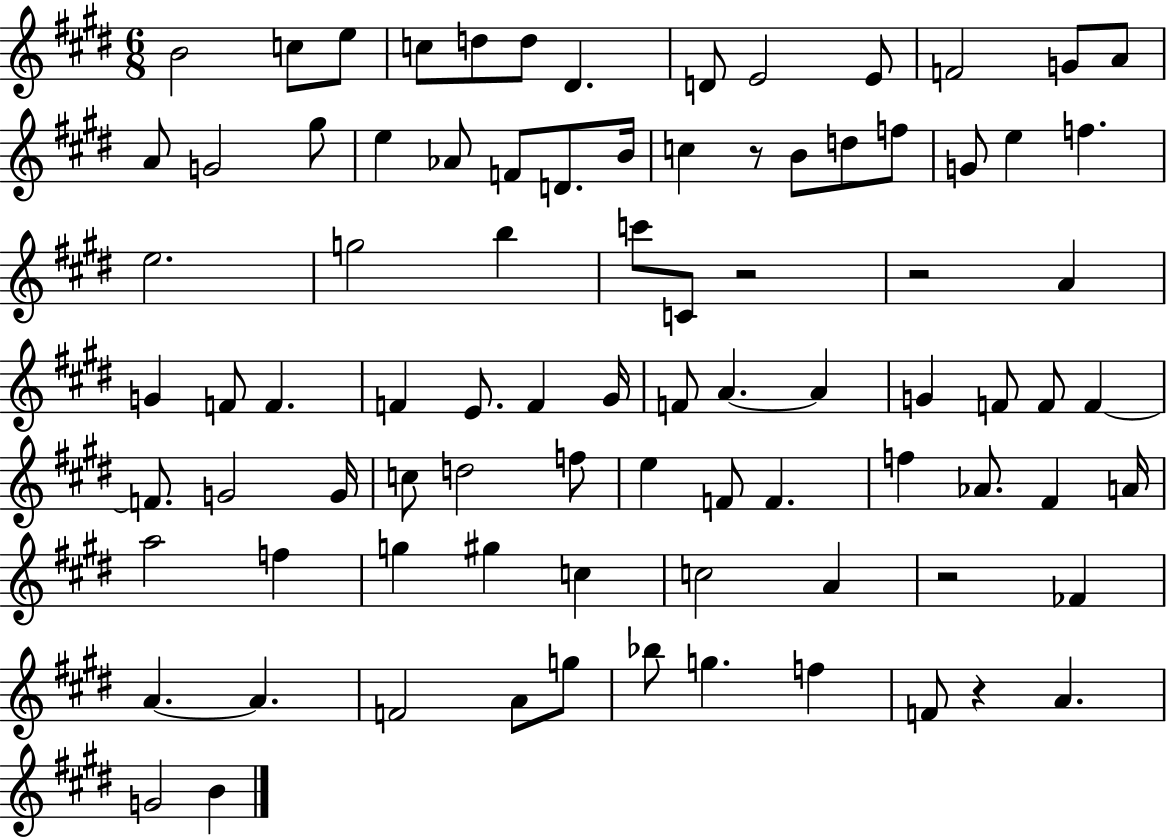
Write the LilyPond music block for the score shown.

{
  \clef treble
  \numericTimeSignature
  \time 6/8
  \key e \major
  b'2 c''8 e''8 | c''8 d''8 d''8 dis'4. | d'8 e'2 e'8 | f'2 g'8 a'8 | \break a'8 g'2 gis''8 | e''4 aes'8 f'8 d'8. b'16 | c''4 r8 b'8 d''8 f''8 | g'8 e''4 f''4. | \break e''2. | g''2 b''4 | c'''8 c'8 r2 | r2 a'4 | \break g'4 f'8 f'4. | f'4 e'8. f'4 gis'16 | f'8 a'4.~ a'4 | g'4 f'8 f'8 f'4~ | \break f'8. g'2 g'16 | c''8 d''2 f''8 | e''4 f'8 f'4. | f''4 aes'8. fis'4 a'16 | \break a''2 f''4 | g''4 gis''4 c''4 | c''2 a'4 | r2 fes'4 | \break a'4.~ a'4. | f'2 a'8 g''8 | bes''8 g''4. f''4 | f'8 r4 a'4. | \break g'2 b'4 | \bar "|."
}